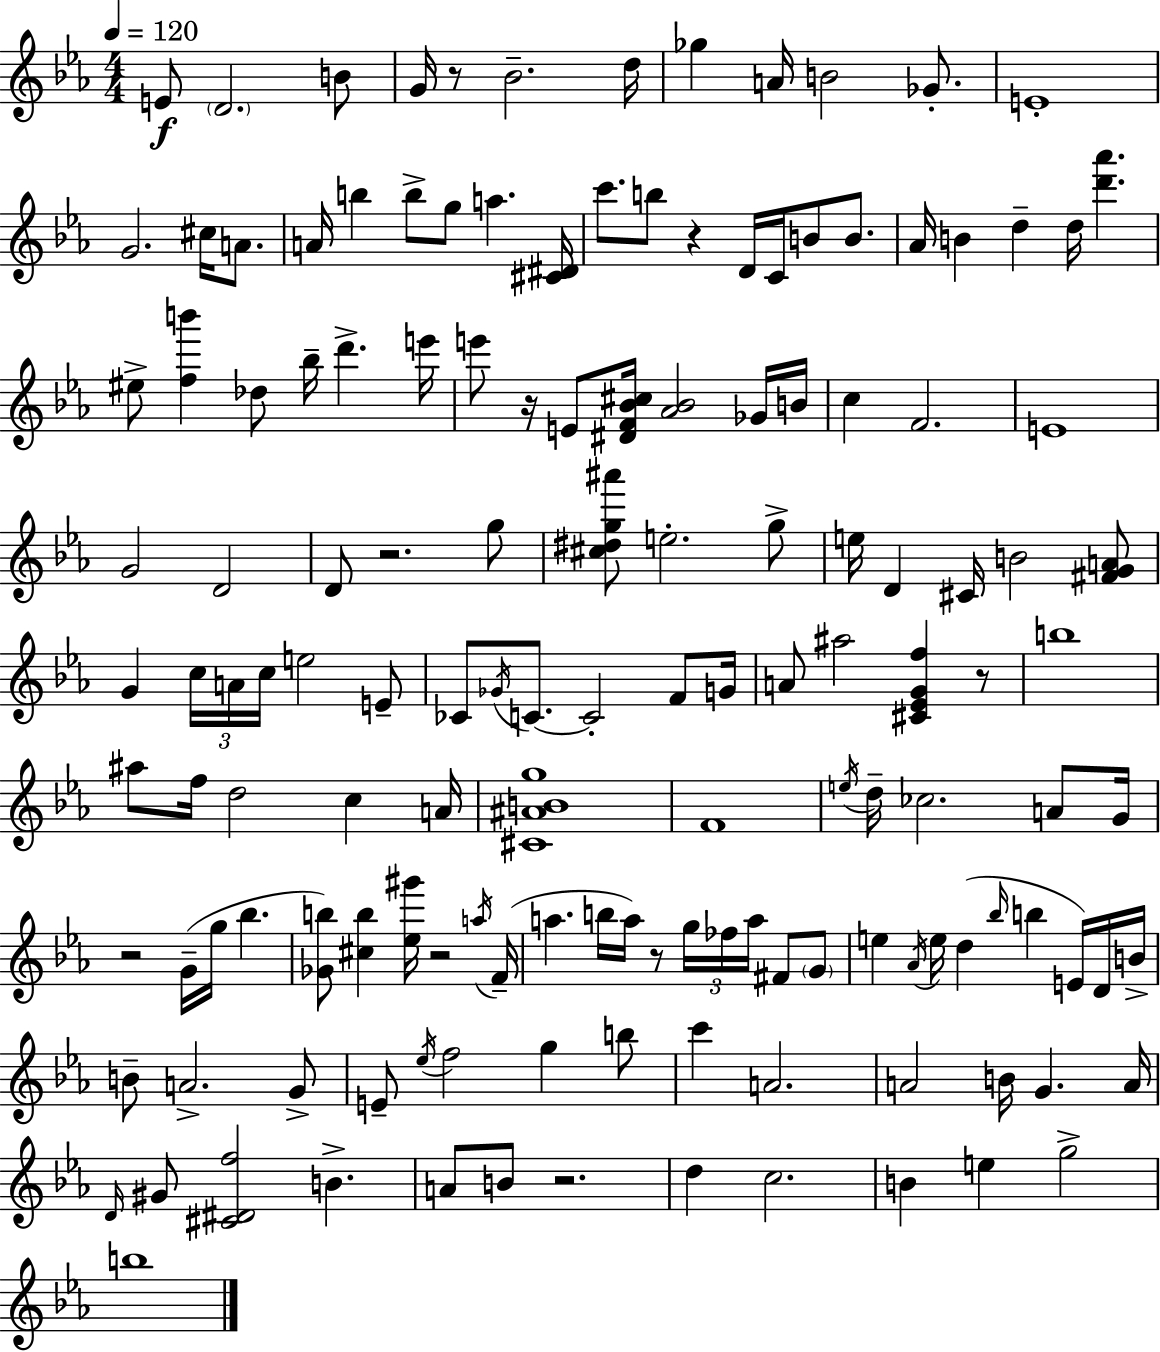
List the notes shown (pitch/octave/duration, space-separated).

E4/e D4/h. B4/e G4/s R/e Bb4/h. D5/s Gb5/q A4/s B4/h Gb4/e. E4/w G4/h. C#5/s A4/e. A4/s B5/q B5/e G5/e A5/q. [C#4,D#4]/s C6/e. B5/e R/q D4/s C4/s B4/e B4/e. Ab4/s B4/q D5/q D5/s [D6,Ab6]/q. E#5/e [F5,B6]/q Db5/e Bb5/s D6/q. E6/s E6/e R/s E4/e [D#4,F4,Bb4,C#5]/s [Ab4,Bb4]/h Gb4/s B4/s C5/q F4/h. E4/w G4/h D4/h D4/e R/h. G5/e [C#5,D#5,G5,A#6]/e E5/h. G5/e E5/s D4/q C#4/s B4/h [F#4,G4,A4]/e G4/q 3(C5/s A4/s C5/s) E5/h E4/e Cb4/e {Gb4/s} C4/e. C4/h F4/e G4/s A4/e A#5/h [C#4,Eb4,G4,F5]/q R/e B5/w A#5/e F5/s D5/h C5/q A4/s [C#4,A#4,B4,G5]/w F4/w {E5/s} D5/s Cb5/h. A4/e G4/s R/h G4/s G5/s Bb5/q. [Gb4,B5]/e [C#5,B5]/q [Eb5,G#6]/s R/h {A5/s} F4/s A5/q. B5/s A5/s R/e 3(G5/s Fb5/s A5/s) F#4/e G4/e E5/q {Ab4/s} E5/s D5/q {Bb5/s} B5/q E4/s D4/s B4/s B4/e A4/h. G4/e E4/e {Eb5/s} F5/h G5/q B5/e C6/q A4/h. A4/h B4/s G4/q. A4/s {D4/s} G#4/e [C#4,D#4,F5]/h B4/q. A4/e B4/e R/h. D5/q C5/h. B4/q E5/q G5/h B5/w